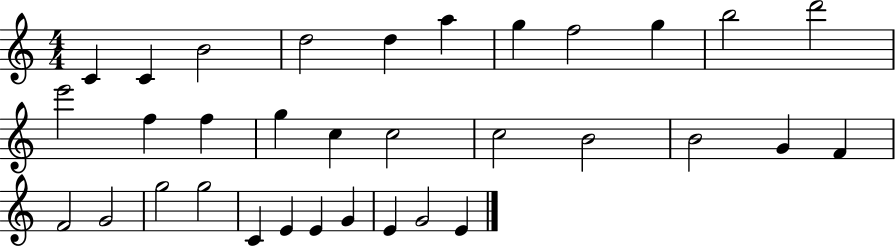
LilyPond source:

{
  \clef treble
  \numericTimeSignature
  \time 4/4
  \key c \major
  c'4 c'4 b'2 | d''2 d''4 a''4 | g''4 f''2 g''4 | b''2 d'''2 | \break e'''2 f''4 f''4 | g''4 c''4 c''2 | c''2 b'2 | b'2 g'4 f'4 | \break f'2 g'2 | g''2 g''2 | c'4 e'4 e'4 g'4 | e'4 g'2 e'4 | \break \bar "|."
}